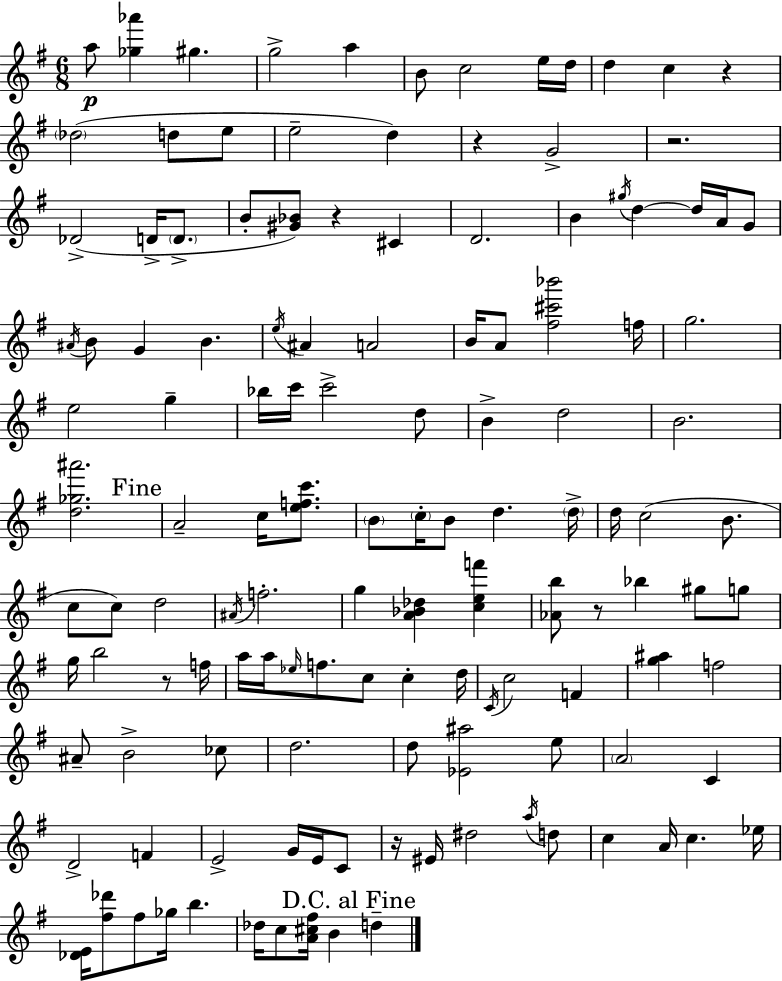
{
  \clef treble
  \numericTimeSignature
  \time 6/8
  \key e \minor
  a''8\p <ges'' aes'''>4 gis''4. | g''2-> a''4 | b'8 c''2 e''16 d''16 | d''4 c''4 r4 | \break \parenthesize des''2( d''8 e''8 | e''2-- d''4) | r4 g'2-> | r2. | \break des'2->( d'16-> \parenthesize d'8.-> | b'8-. <gis' bes'>8) r4 cis'4 | d'2. | b'4 \acciaccatura { gis''16 } d''4~ d''16 a'16 g'8 | \break \acciaccatura { ais'16 } b'8 g'4 b'4. | \acciaccatura { e''16 } ais'4 a'2 | b'16 a'8 <fis'' cis''' bes'''>2 f''16 | g''2. | \break e''2 g''4-- | bes''16 c'''16 c'''2-> d''8 | b'4-> d''2 | b'2. | \break <d'' ges'' ais'''>2. | \once \override Score.RehearsalMark.break-visibility = #begin-of-line-invisible \once \override Score.RehearsalMark.self-alignment-X = #RIGHT \mark "Fine" a'2-- c''16 <e'' f'' c'''>8. | \parenthesize b'8 \parenthesize c''16-. b'8 d''4. \parenthesize d''16-> | d''16 c''2( b'8. | \break c''8 c''8) d''2 | \acciaccatura { ais'16 } f''2.-. | g''4 <a' bes' des''>4 <c'' e'' f'''>4 | <aes' b''>8 r8 bes''4 gis''8 g''8 | \break g''16 b''2 r8 f''16 | a''16 a''16 \grace { ees''16 } f''8. c''8 c''4-. d''16 | \acciaccatura { c'16 } c''2 f'4 | <g'' ais''>4 f''2 | \break ais'8-- b'2-> ces''8 | d''2. | d''8 <ees' ais''>2 e''8 | \parenthesize a'2 c'4 | \break d'2-> f'4 | e'2-> g'16 e'16 c'8 | r16 eis'16 dis''2 \acciaccatura { a''16 } d''8 | c''4 a'16 c''4. ees''16 | \break <des' e'>16 <fis'' des'''>8 fis''8 ges''16 b''4. | des''16 c''8 <a' cis'' fis''>16 b'4 d''4-- | \once \override Score.RehearsalMark.break-visibility = #begin-of-line-invisible \once \override Score.RehearsalMark.self-alignment-X = #RIGHT \mark "D.C. al Fine" \bar "|."
}